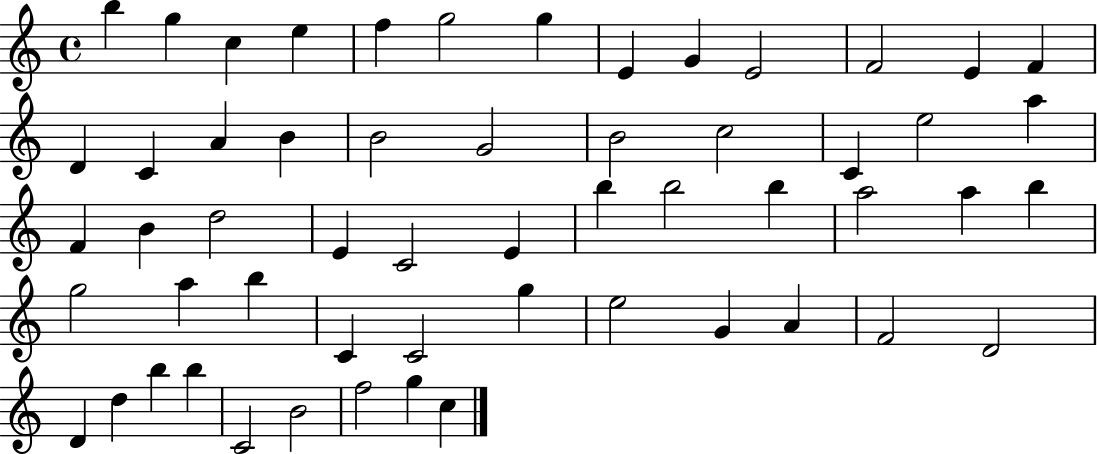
B5/q G5/q C5/q E5/q F5/q G5/h G5/q E4/q G4/q E4/h F4/h E4/q F4/q D4/q C4/q A4/q B4/q B4/h G4/h B4/h C5/h C4/q E5/h A5/q F4/q B4/q D5/h E4/q C4/h E4/q B5/q B5/h B5/q A5/h A5/q B5/q G5/h A5/q B5/q C4/q C4/h G5/q E5/h G4/q A4/q F4/h D4/h D4/q D5/q B5/q B5/q C4/h B4/h F5/h G5/q C5/q